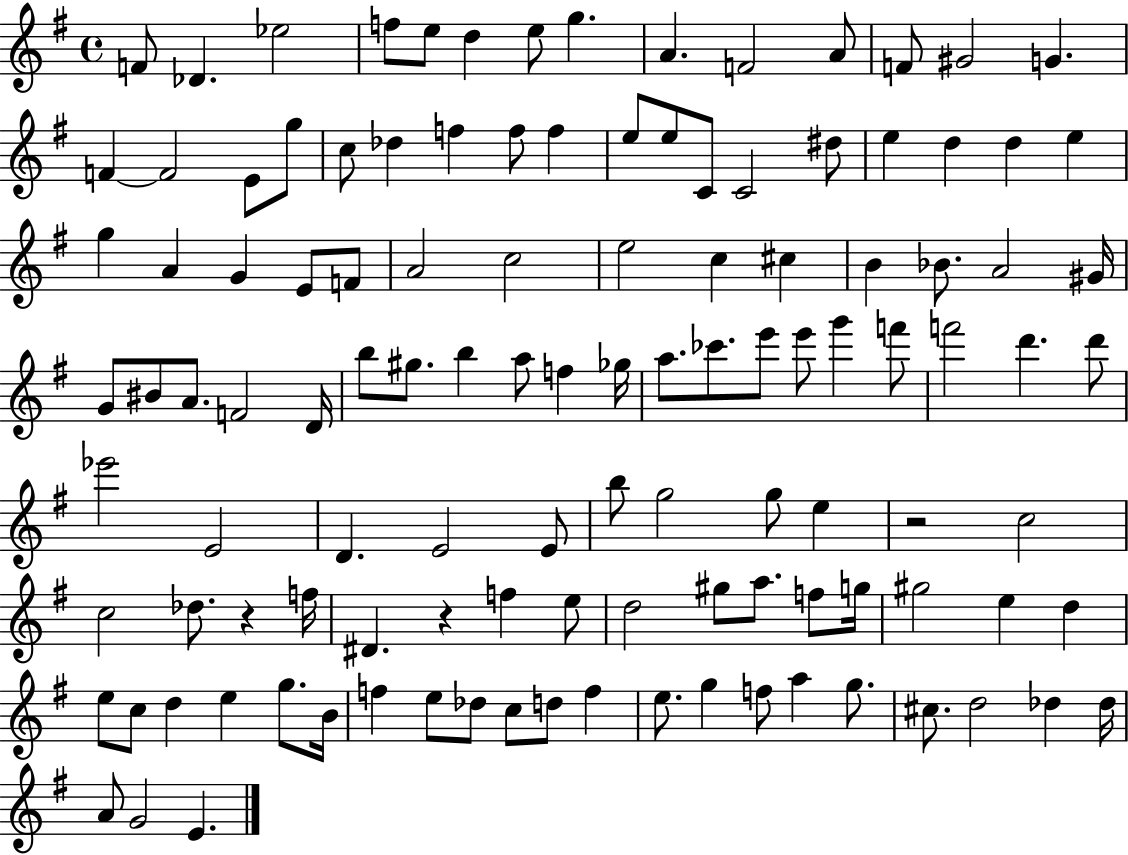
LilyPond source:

{
  \clef treble
  \time 4/4
  \defaultTimeSignature
  \key g \major
  f'8 des'4. ees''2 | f''8 e''8 d''4 e''8 g''4. | a'4. f'2 a'8 | f'8 gis'2 g'4. | \break f'4~ f'2 e'8 g''8 | c''8 des''4 f''4 f''8 f''4 | e''8 e''8 c'8 c'2 dis''8 | e''4 d''4 d''4 e''4 | \break g''4 a'4 g'4 e'8 f'8 | a'2 c''2 | e''2 c''4 cis''4 | b'4 bes'8. a'2 gis'16 | \break g'8 bis'8 a'8. f'2 d'16 | b''8 gis''8. b''4 a''8 f''4 ges''16 | a''8. ces'''8. e'''8 e'''8 g'''4 f'''8 | f'''2 d'''4. d'''8 | \break ees'''2 e'2 | d'4. e'2 e'8 | b''8 g''2 g''8 e''4 | r2 c''2 | \break c''2 des''8. r4 f''16 | dis'4. r4 f''4 e''8 | d''2 gis''8 a''8. f''8 g''16 | gis''2 e''4 d''4 | \break e''8 c''8 d''4 e''4 g''8. b'16 | f''4 e''8 des''8 c''8 d''8 f''4 | e''8. g''4 f''8 a''4 g''8. | cis''8. d''2 des''4 des''16 | \break a'8 g'2 e'4. | \bar "|."
}